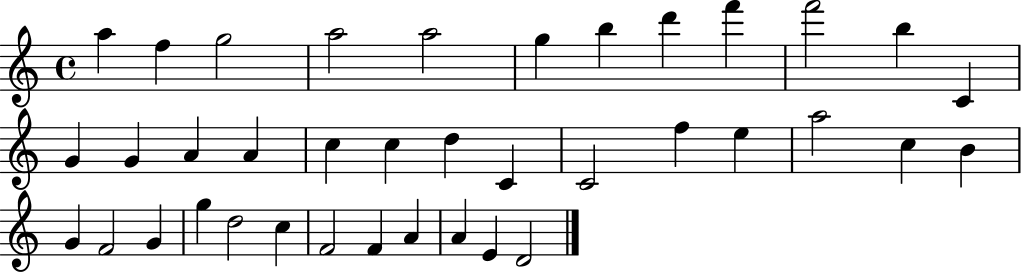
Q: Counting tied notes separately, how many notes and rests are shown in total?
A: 38